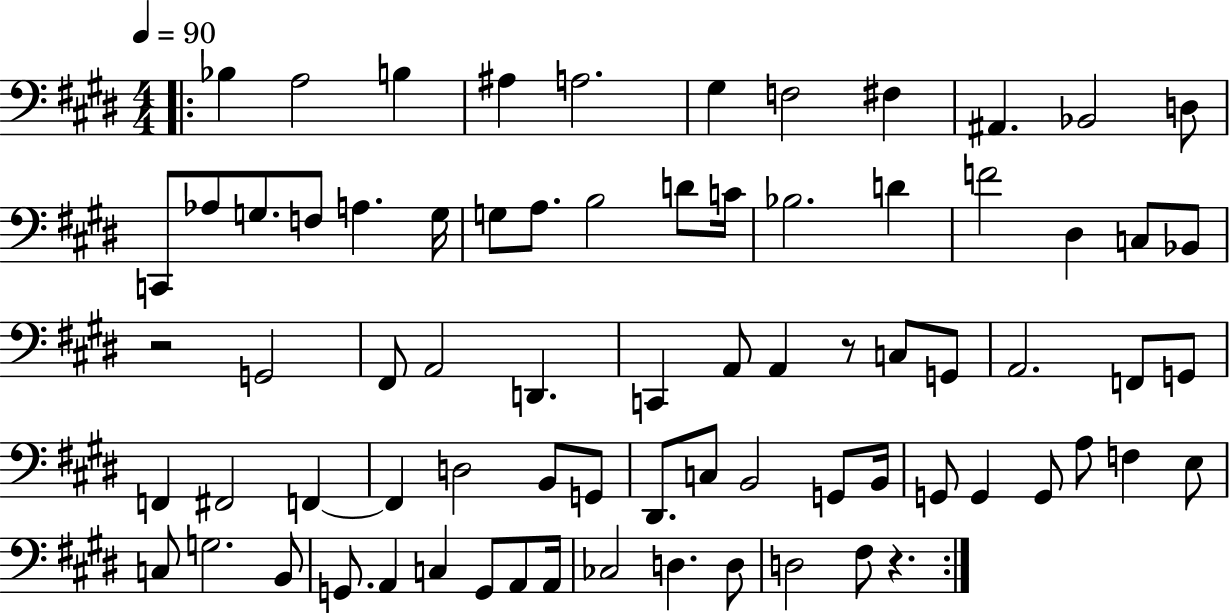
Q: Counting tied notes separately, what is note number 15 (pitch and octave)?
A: F3